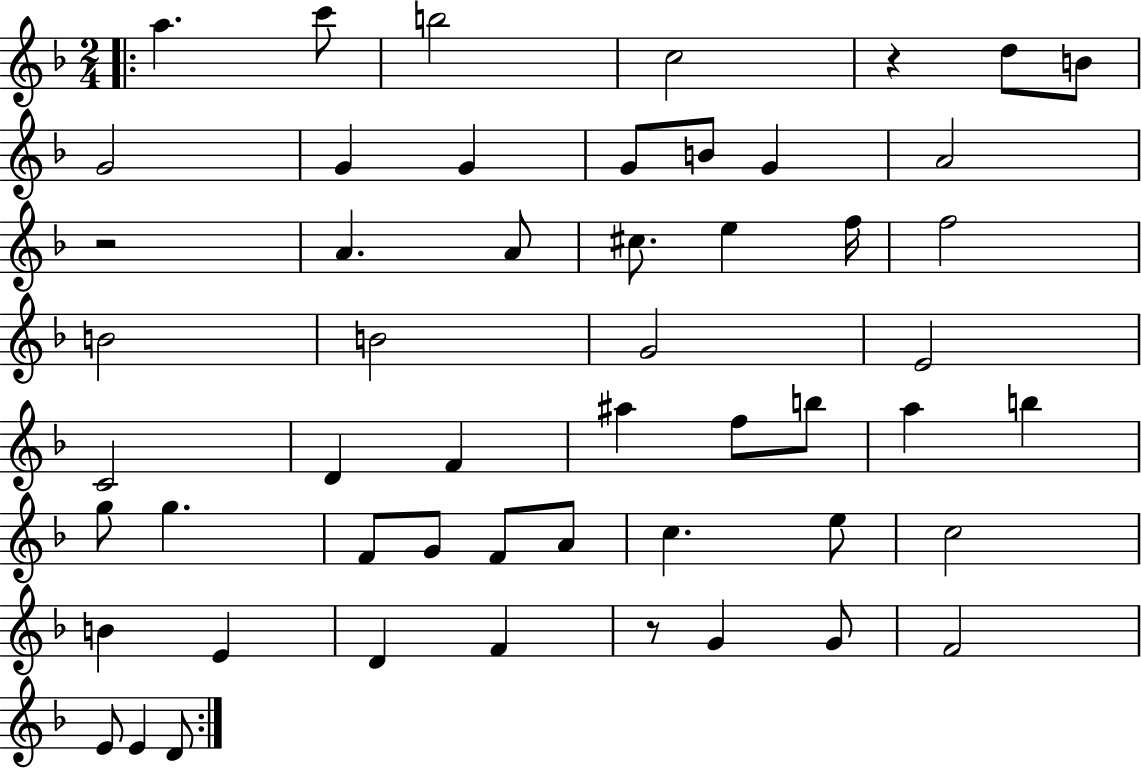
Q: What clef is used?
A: treble